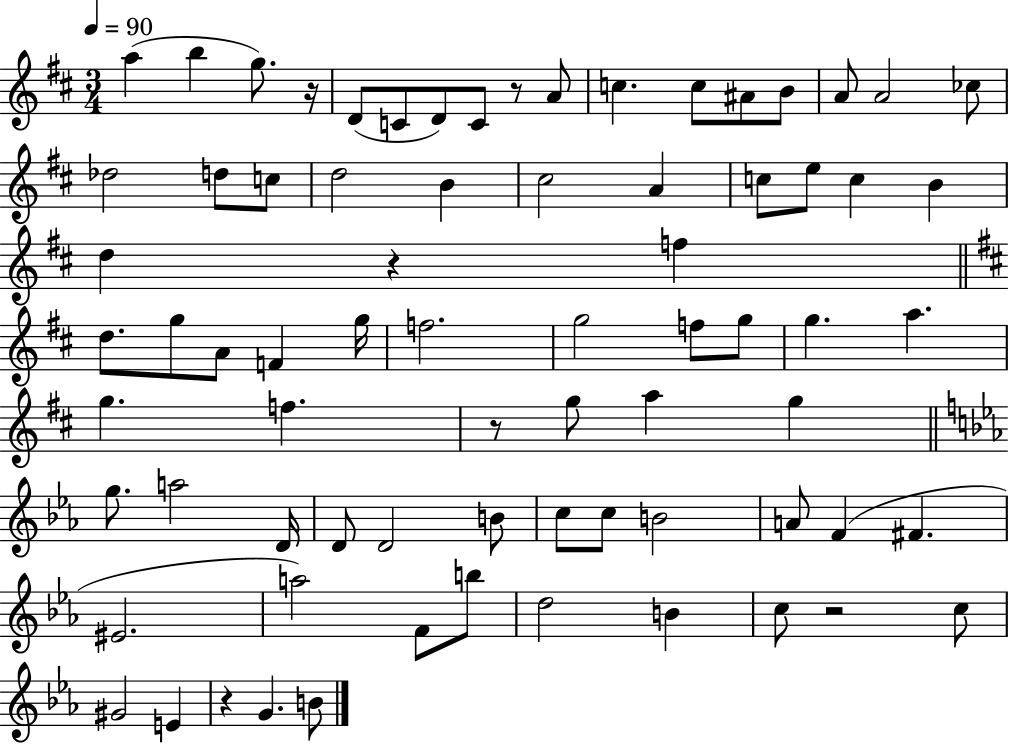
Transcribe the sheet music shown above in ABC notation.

X:1
T:
M:3/4
L:1/8
Q:1/4=90
K:D
(a2 b2 g3/2) z/2 | (D =C D) =C z A | =c3 =c ^A B | A A4 _c |
_d4 =d =c | d4 B2 | c4 A2 | =c e =c2 B2 |
d2 z2 =f2 ||
K:D
d3/2 g A =F2 g/2 | =f6 | g4 =f g | g3 a3 |
g3 =f3 | z g a2 g2 ||
K:Eb
g3/2 =a4 D/2 | D D4 =B | c c =B4 | =A (F2 ^F3 |
^E6 | =a4) F =b | d4 =B2 | c z4 c |
^G4 =E2 | z2 G3 =B |]